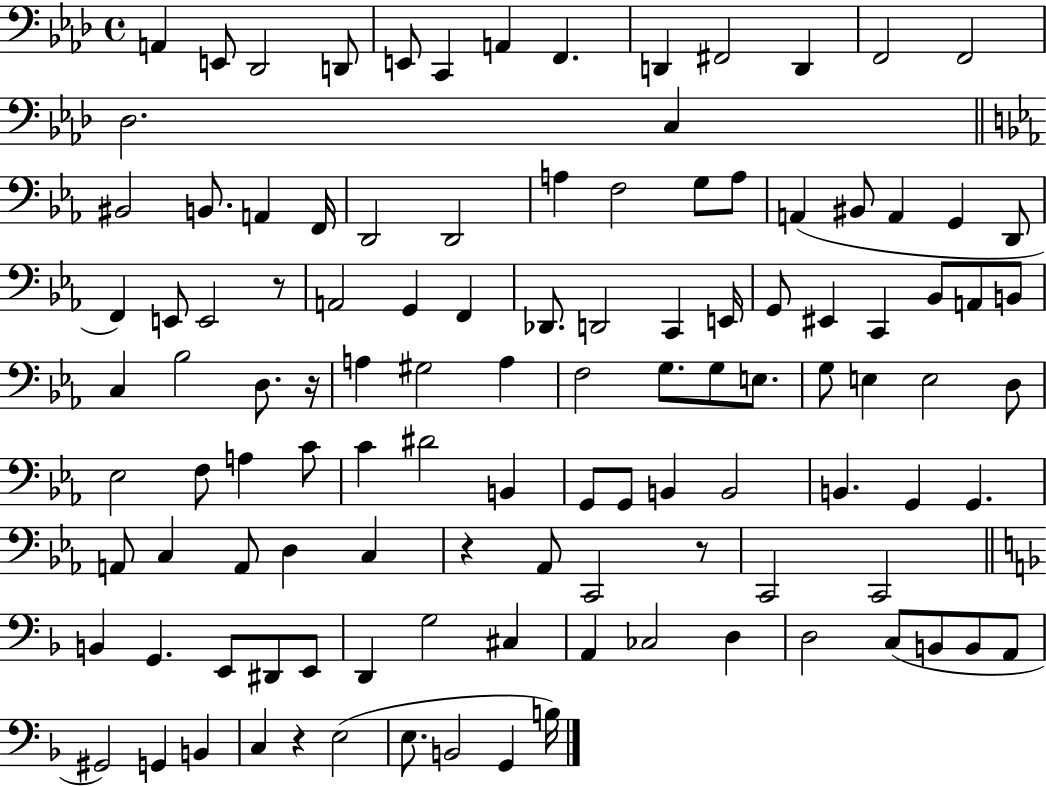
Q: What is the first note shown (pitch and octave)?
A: A2